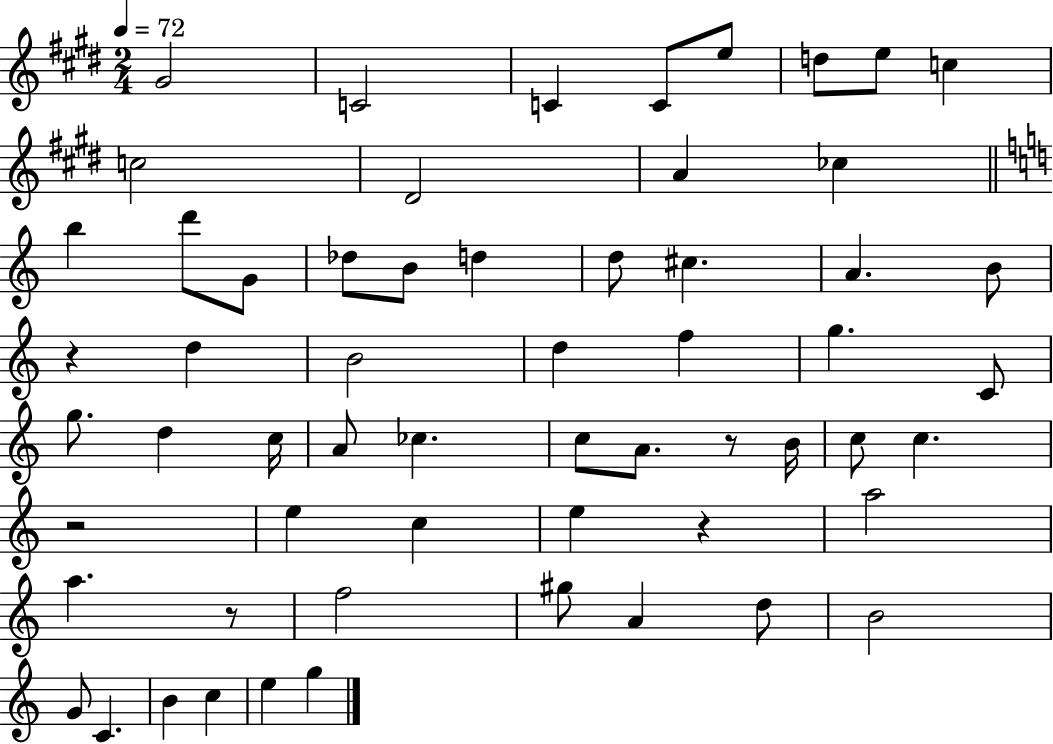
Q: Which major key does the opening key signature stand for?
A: E major